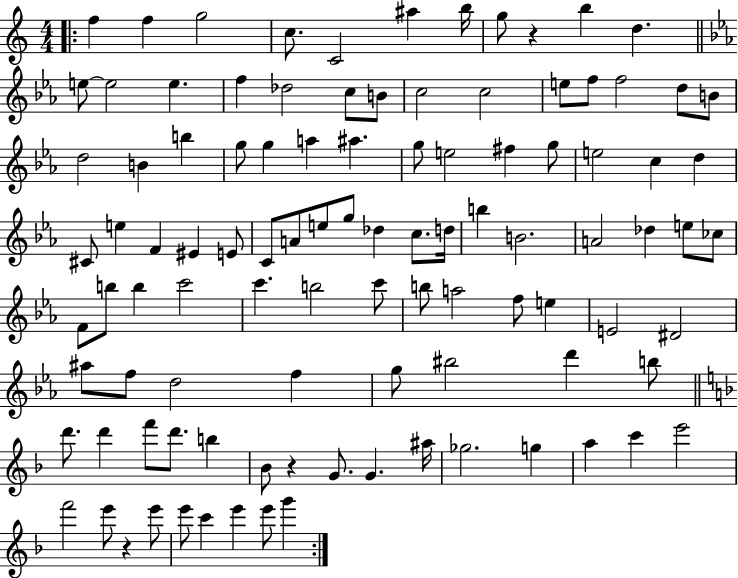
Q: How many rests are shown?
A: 3